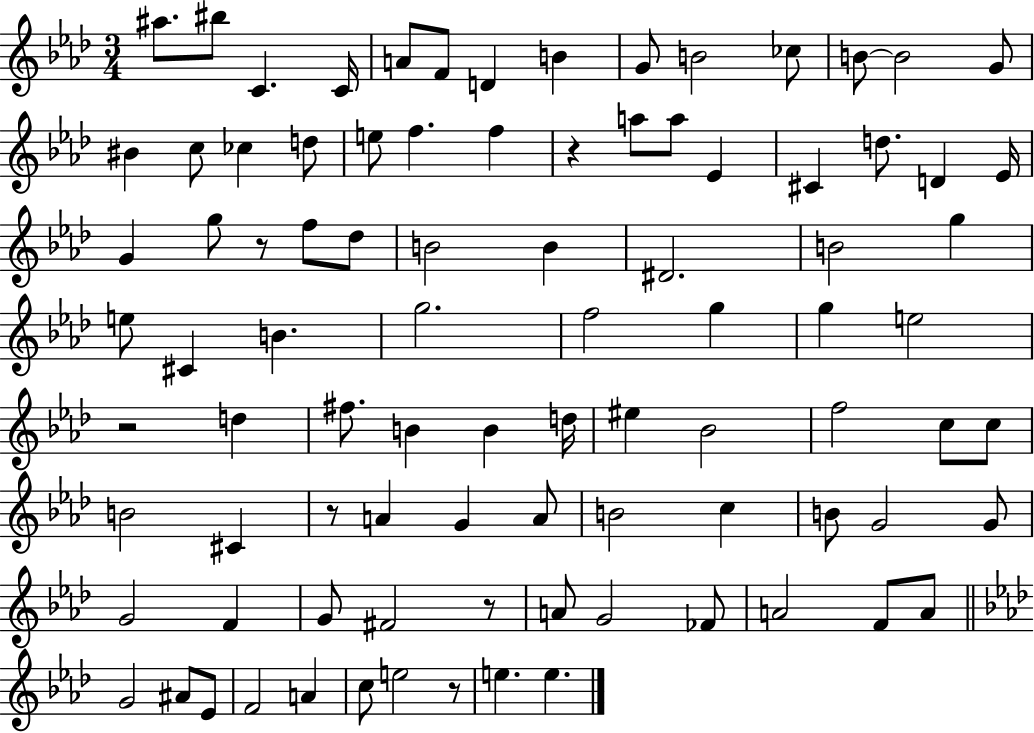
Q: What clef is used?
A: treble